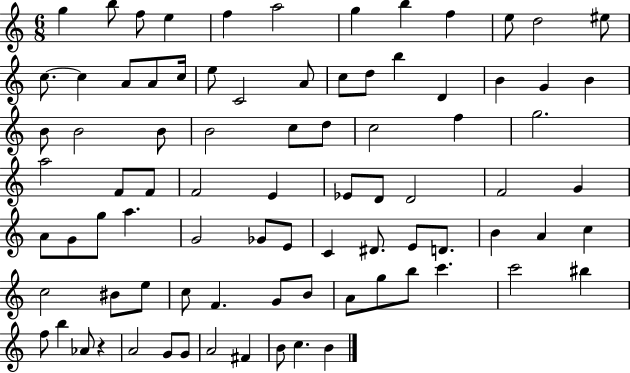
G5/q B5/e F5/e E5/q F5/q A5/h G5/q B5/q F5/q E5/e D5/h E#5/e C5/e. C5/q A4/e A4/e C5/s E5/e C4/h A4/e C5/e D5/e B5/q D4/q B4/q G4/q B4/q B4/e B4/h B4/e B4/h C5/e D5/e C5/h F5/q G5/h. A5/h F4/e F4/e F4/h E4/q Eb4/e D4/e D4/h F4/h G4/q A4/e G4/e G5/e A5/q. G4/h Gb4/e E4/e C4/q D#4/e. E4/e D4/e. B4/q A4/q C5/q C5/h B#4/e E5/e C5/e F4/q. G4/e B4/e A4/e G5/e B5/e C6/q. C6/h B#5/q F5/e B5/q Ab4/e R/q A4/h G4/e G4/e A4/h F#4/q B4/e C5/q. B4/q